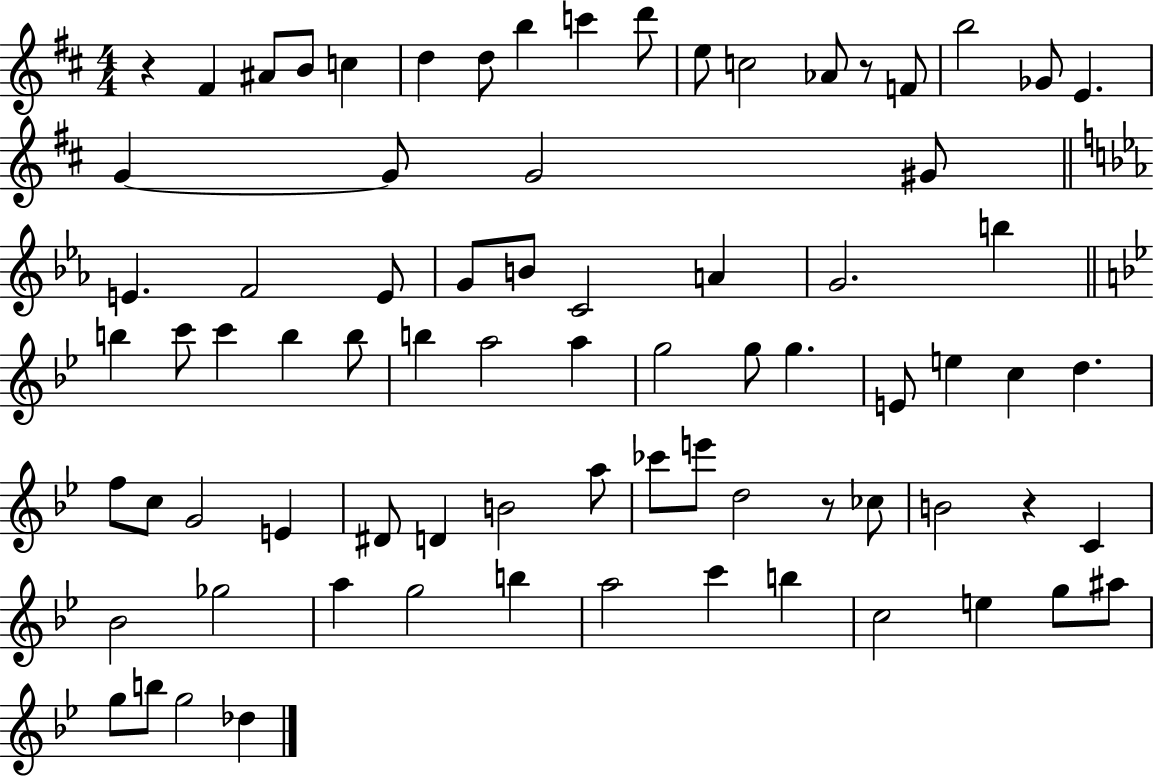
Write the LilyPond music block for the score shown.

{
  \clef treble
  \numericTimeSignature
  \time 4/4
  \key d \major
  r4 fis'4 ais'8 b'8 c''4 | d''4 d''8 b''4 c'''4 d'''8 | e''8 c''2 aes'8 r8 f'8 | b''2 ges'8 e'4. | \break g'4~ g'8 g'2 gis'8 | \bar "||" \break \key ees \major e'4. f'2 e'8 | g'8 b'8 c'2 a'4 | g'2. b''4 | \bar "||" \break \key g \minor b''4 c'''8 c'''4 b''4 b''8 | b''4 a''2 a''4 | g''2 g''8 g''4. | e'8 e''4 c''4 d''4. | \break f''8 c''8 g'2 e'4 | dis'8 d'4 b'2 a''8 | ces'''8 e'''8 d''2 r8 ces''8 | b'2 r4 c'4 | \break bes'2 ges''2 | a''4 g''2 b''4 | a''2 c'''4 b''4 | c''2 e''4 g''8 ais''8 | \break g''8 b''8 g''2 des''4 | \bar "|."
}